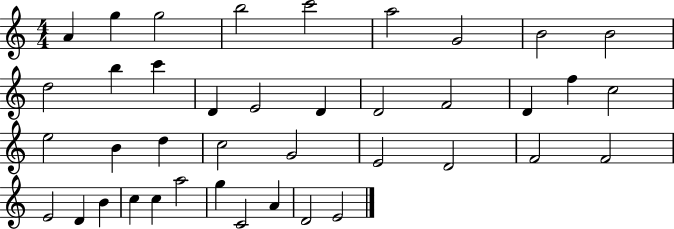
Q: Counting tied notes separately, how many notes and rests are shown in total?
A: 40